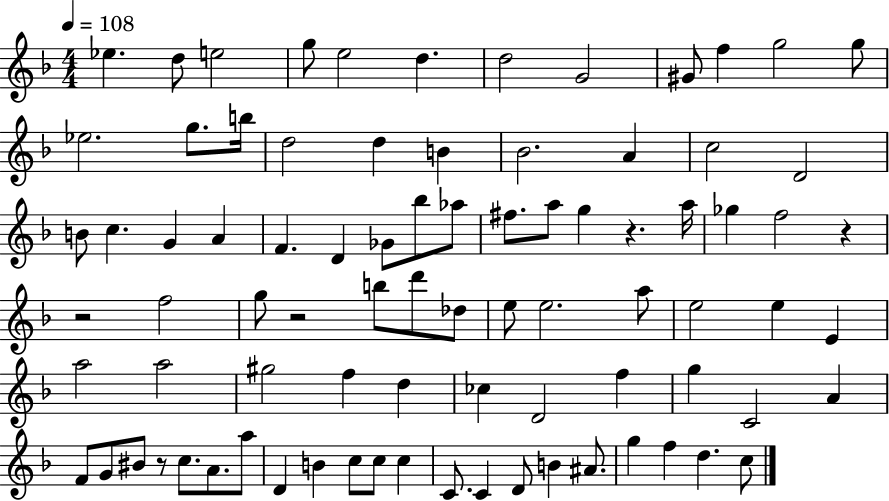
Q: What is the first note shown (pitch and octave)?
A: Eb5